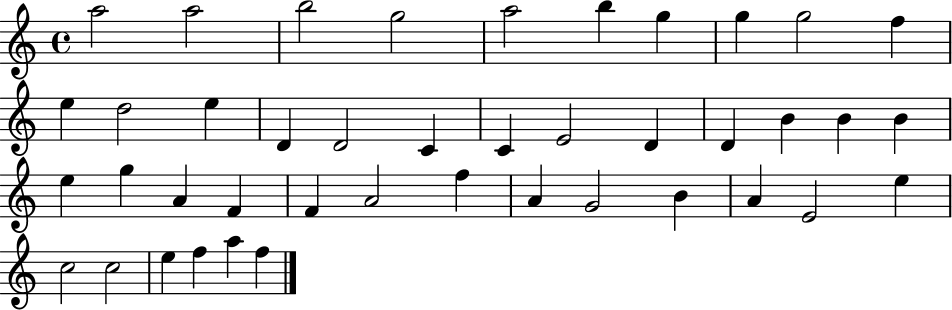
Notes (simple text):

A5/h A5/h B5/h G5/h A5/h B5/q G5/q G5/q G5/h F5/q E5/q D5/h E5/q D4/q D4/h C4/q C4/q E4/h D4/q D4/q B4/q B4/q B4/q E5/q G5/q A4/q F4/q F4/q A4/h F5/q A4/q G4/h B4/q A4/q E4/h E5/q C5/h C5/h E5/q F5/q A5/q F5/q